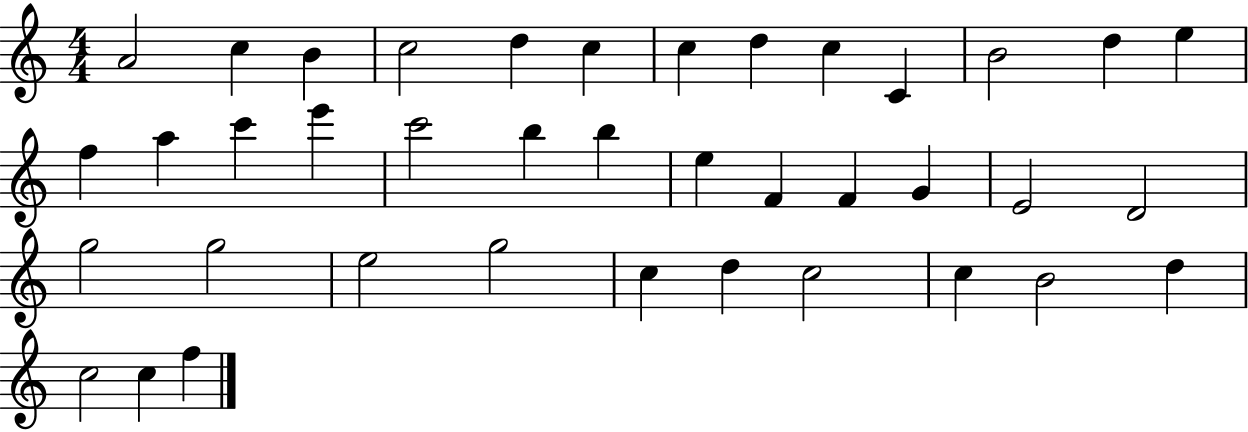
A4/h C5/q B4/q C5/h D5/q C5/q C5/q D5/q C5/q C4/q B4/h D5/q E5/q F5/q A5/q C6/q E6/q C6/h B5/q B5/q E5/q F4/q F4/q G4/q E4/h D4/h G5/h G5/h E5/h G5/h C5/q D5/q C5/h C5/q B4/h D5/q C5/h C5/q F5/q